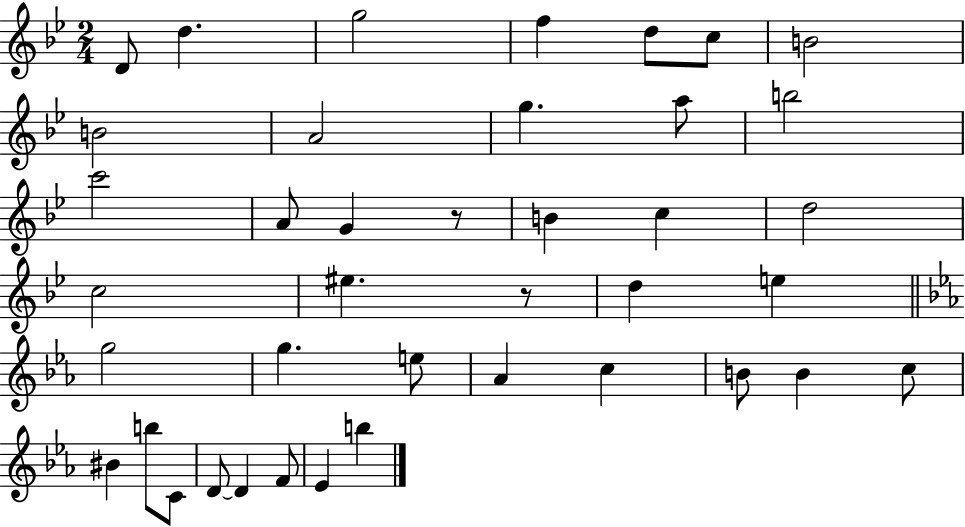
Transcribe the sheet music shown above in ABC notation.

X:1
T:
M:2/4
L:1/8
K:Bb
D d3 | g4 | f2 d c | =B4 |
=B4 | A4 | g3 a | =b4 |
c'4 | A G2 z | =B2 c2 | d4 |
c4 | ^e3 z | d2 =e2 ||
K:Eb
g4 | g3 =e | A2 c2 | =B =B2 c |
^B2 =b C | D- D2 F | E2 =b2 |]